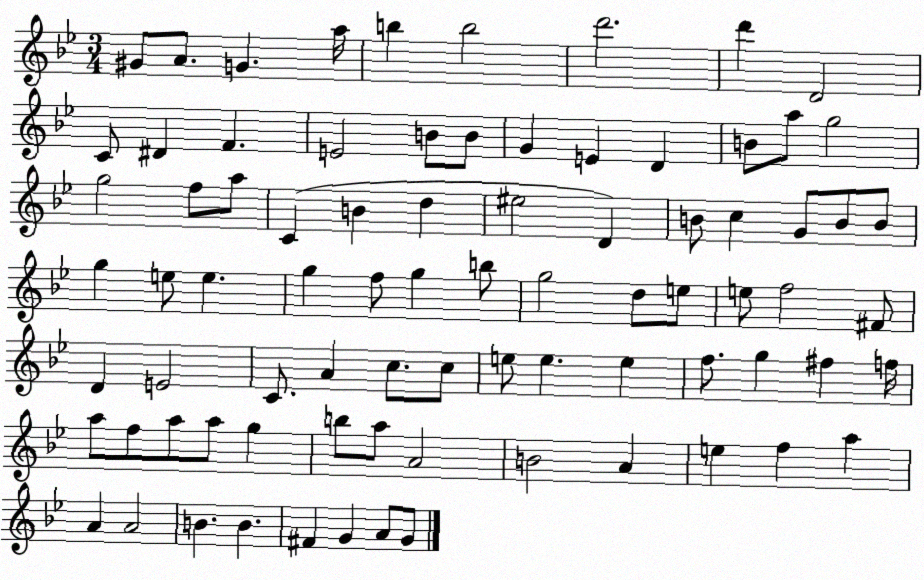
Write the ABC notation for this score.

X:1
T:
M:3/4
L:1/8
K:Bb
^G A3/2 =G3 a/2 | =b2 =b4 | d'6 | d'2 D4 |
C ^D2 F3 | =E4 =B =B | G2 =E2 D2 | =B a g4 |
g4 f a | (C2 =B2 d2 | ^e4 D2) | =B c2 G =B =B |
g2 =e =e3 | g2 f g2 =b | g4 d =e | =e f4 ^F |
D2 =E4 | C3/2 A2 c3/2 c | =e =e3 =e2 | f3/2 g2 ^f2 =f/2 |
a f a a g2 | =b a A4 | =B4 A2 | =e2 f2 a2 |
A2 A4 | =B3 =B3 | ^F2 G2 A G |]